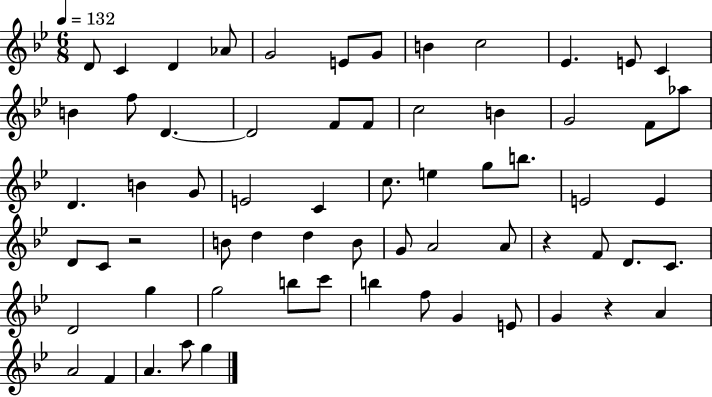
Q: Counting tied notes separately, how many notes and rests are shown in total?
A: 65